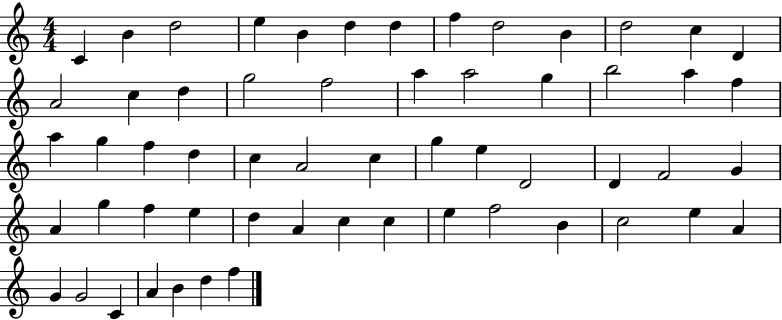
{
  \clef treble
  \numericTimeSignature
  \time 4/4
  \key c \major
  c'4 b'4 d''2 | e''4 b'4 d''4 d''4 | f''4 d''2 b'4 | d''2 c''4 d'4 | \break a'2 c''4 d''4 | g''2 f''2 | a''4 a''2 g''4 | b''2 a''4 f''4 | \break a''4 g''4 f''4 d''4 | c''4 a'2 c''4 | g''4 e''4 d'2 | d'4 f'2 g'4 | \break a'4 g''4 f''4 e''4 | d''4 a'4 c''4 c''4 | e''4 f''2 b'4 | c''2 e''4 a'4 | \break g'4 g'2 c'4 | a'4 b'4 d''4 f''4 | \bar "|."
}